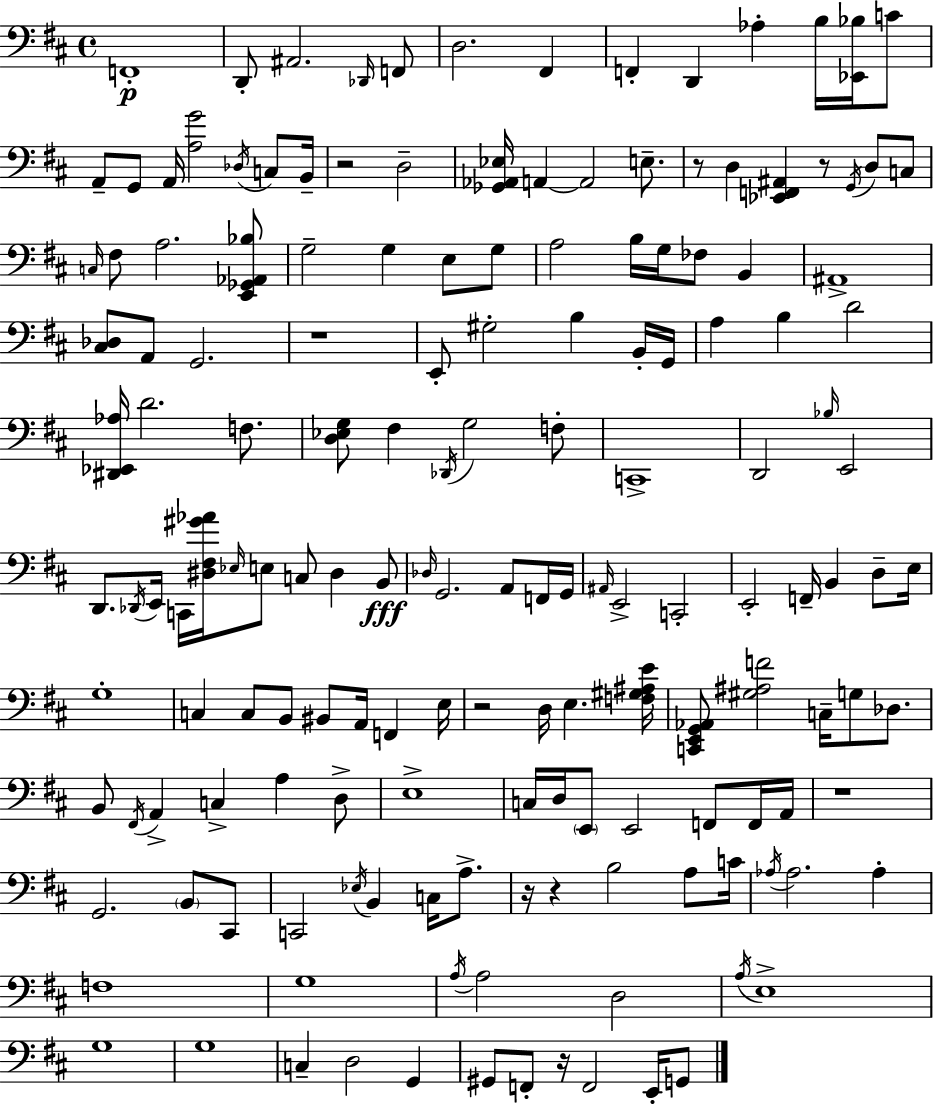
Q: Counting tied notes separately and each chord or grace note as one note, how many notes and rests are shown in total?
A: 160